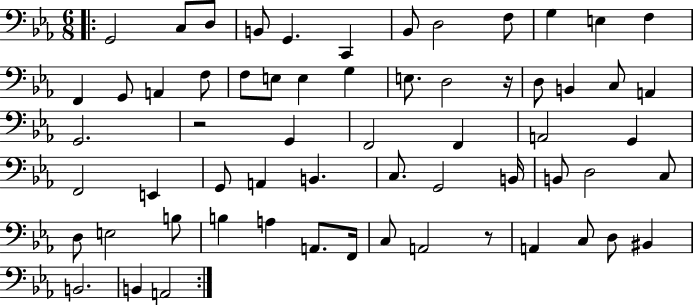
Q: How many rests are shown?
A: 3